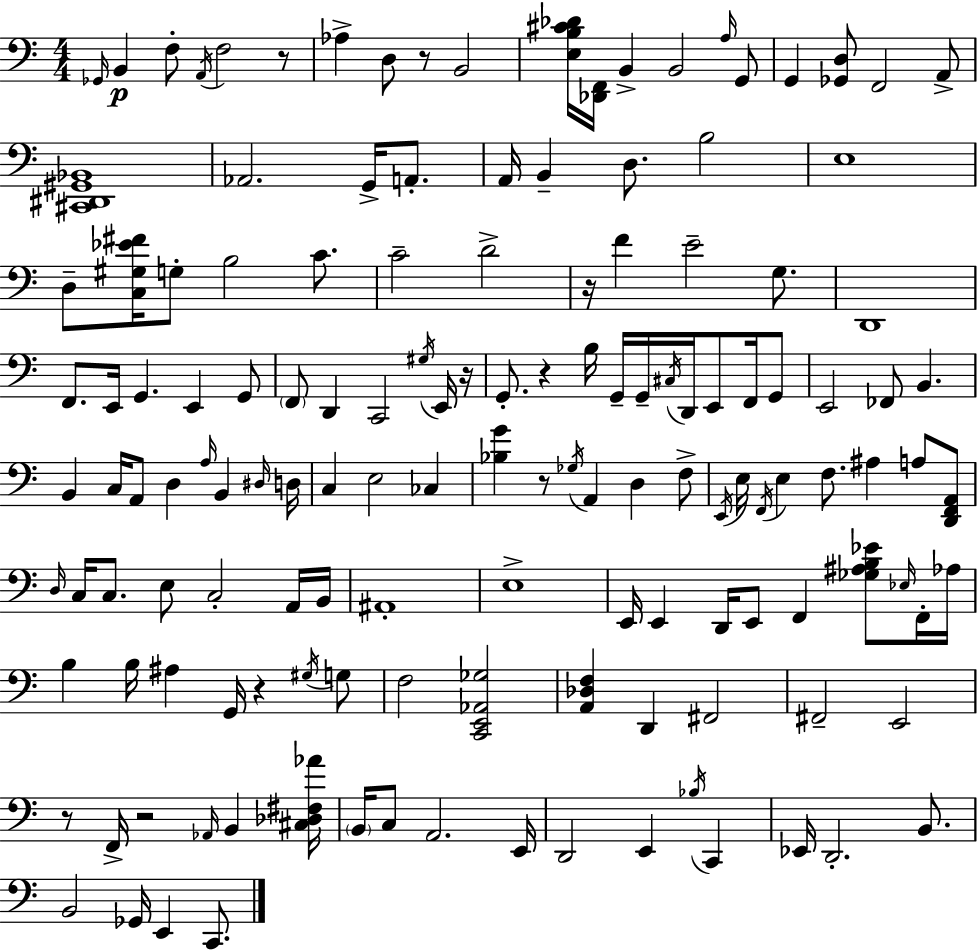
{
  \clef bass
  \numericTimeSignature
  \time 4/4
  \key c \major
  \grace { ges,16 }\p b,4 f8-. \acciaccatura { a,16 } f2 r8 | aes4-> d8 r8 b,2 | <e b cis' des'>16 <des, f,>16 b,4-> b,2 \grace { a16 } g,8 | g,4 <ges, d>8 f,2 a,8-> | \break <cis, dis, gis, bes,>1 | aes,2. g,16-> a,8.-. | a,16 b,4-- d8. b2 | e1 | \break d8-- <c gis ees' fis'>16 g8-. b2 c'8. | c'2-- d'2-> | r16 f'4 e'2-- g8. | d,1 | \break f,8. e,16 g,4. e,4 g,8 | \parenthesize f,8 d,4 c,2 \acciaccatura { gis16 } e,16 r16 | g,8.-. r4 b16 g,16-- g,16-- \acciaccatura { cis16 } d,16 e,8 f,16 g,8 | e,2 fes,8 b,4. | \break b,4 c16 a,8 d4 \grace { a16 } b,4 \grace { dis16 } d16 | c4 e2 ces4 | <bes g'>4 r8 \acciaccatura { ges16 } a,4 d4 f8-> | \acciaccatura { e,16 } e16 \acciaccatura { f,16 } e4 f8. ais4 a8 <d, f, a,>8 | \break \grace { d16 } c16 c8. e8 c2-. a,16 b,16 | ais,1-. | e1-> | e,16 e,4 d,16 e,8 f,4 <ges ais b ees'>8 \grace { ees16 } f,16-. aes16 | \break b4 b16 ais4 g,16 r4 \acciaccatura { gis16 } g8 | f2 <c, e, aes, ges>2 | <a, des f>4 d,4 fis,2 | fis,2-- e,2 | \break r8 f,16-> r2 \grace { aes,16 } b,4 <cis des fis aes'>16 | \parenthesize b,16 c8 a,2. e,16 | d,2 e,4 \acciaccatura { bes16 } c,4 | ees,16 d,2.-. b,8. | \break b,2 ges,16 e,4 c,8. | \bar "|."
}